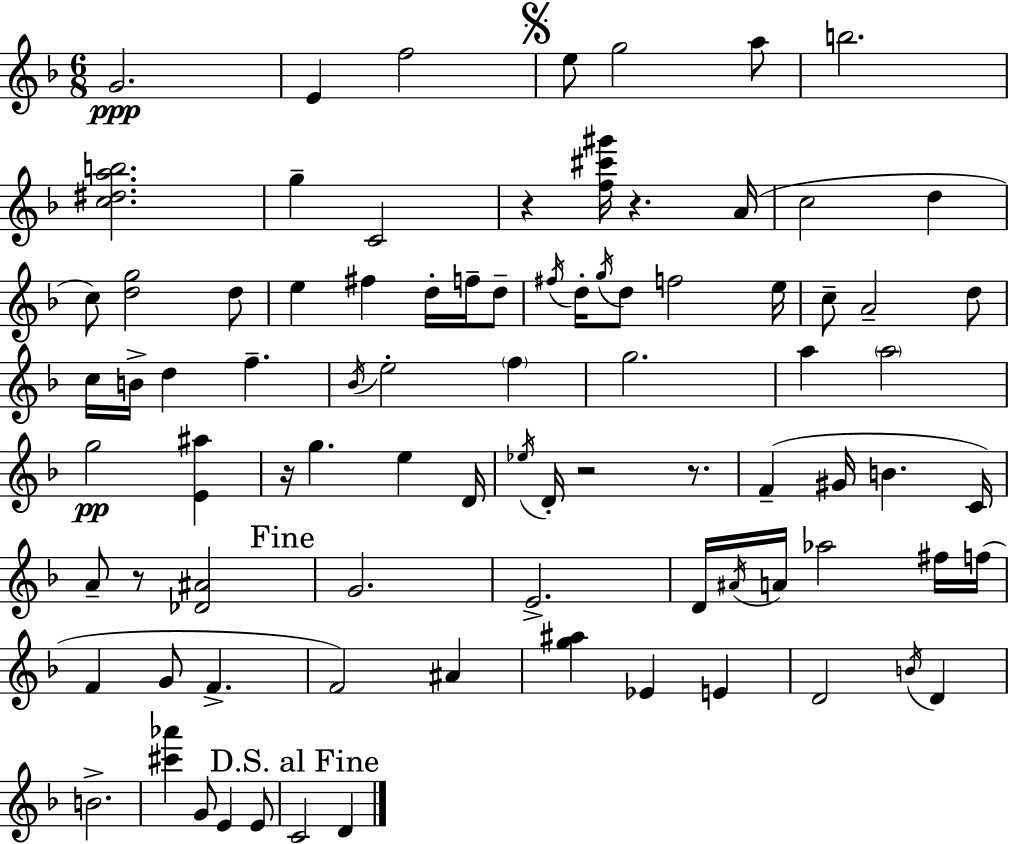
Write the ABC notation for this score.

X:1
T:
M:6/8
L:1/8
K:F
!ppp!G6 | E2 f4 !segno!| e g4 a | =b6 |
[c^da=b]6 | !tenuto!g2 C4 | z2 [f^c'^g']/2 z3 (A/2 | c4 d2 |
c) [dg]4 d | e2 ^f2 .d/2 !tenuto!=f/2 !tenuto!d | {/^f/2} .d/2 {/g/2} d =f4 e/2 | !tenuto!c !tenuto!A4 d |
c/2 !accent!=B/2 d2 !tenuto!f3 | {/B/2} .e4 f2 | g6 | a2 a4 |
!pp!g4 [E^a]2 | z/2 g3 e2 D/2 | {/_e/2} .D/2 z4 z3/2 | (!tenuto!F2 ^G/2 =B3 C/2) |
!tenuto!A z [_D^A]4 "^Fine"| G6 | !accent!E6 | D/2 {/^A/2} =A/2 _a4 ^f/2 (=f/2 |
F2 G !accent!F3 | F4) ^A2 | [g^a]2 _E2 =E2 | D4 {/=B/2} D2 |
!accent!=B6 | [^c'_a']2 G E2 E | C4 D2 "^D.S. al Fine"|]